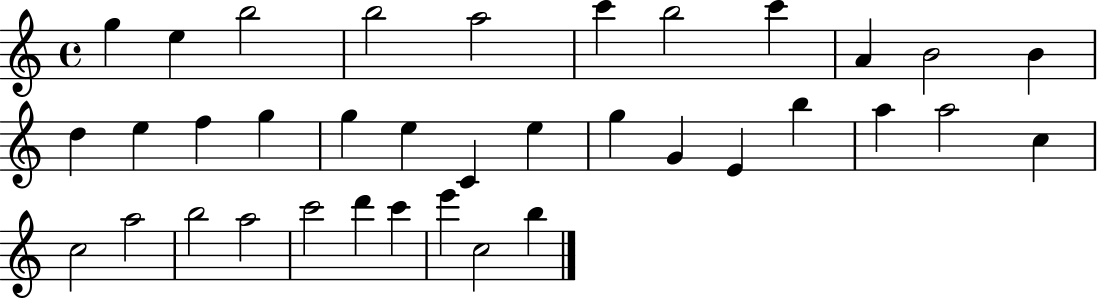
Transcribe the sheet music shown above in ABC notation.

X:1
T:
M:C
L:1/8
K:C
g2 e2 b4 | b4 a4 | c'2 b4 c'2 | A2 B4 B2 |
d2 e2 f2 g2 | g2 e2 C2 e2 | g2 G2 E2 b2 | a2 a4 c2 |
c4 a4 | b4 a4 | c'4 d'2 c'2 | e'2 c4 b2 |]